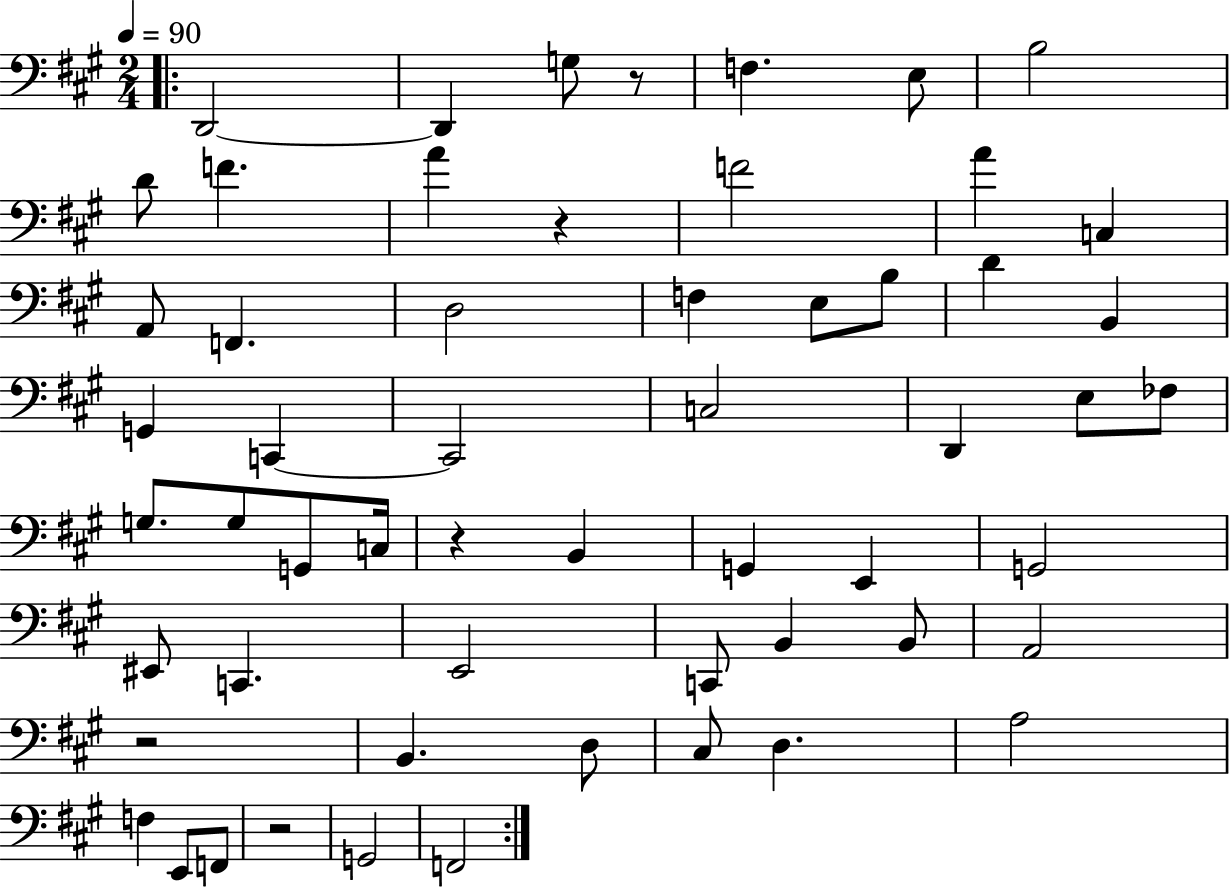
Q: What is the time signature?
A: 2/4